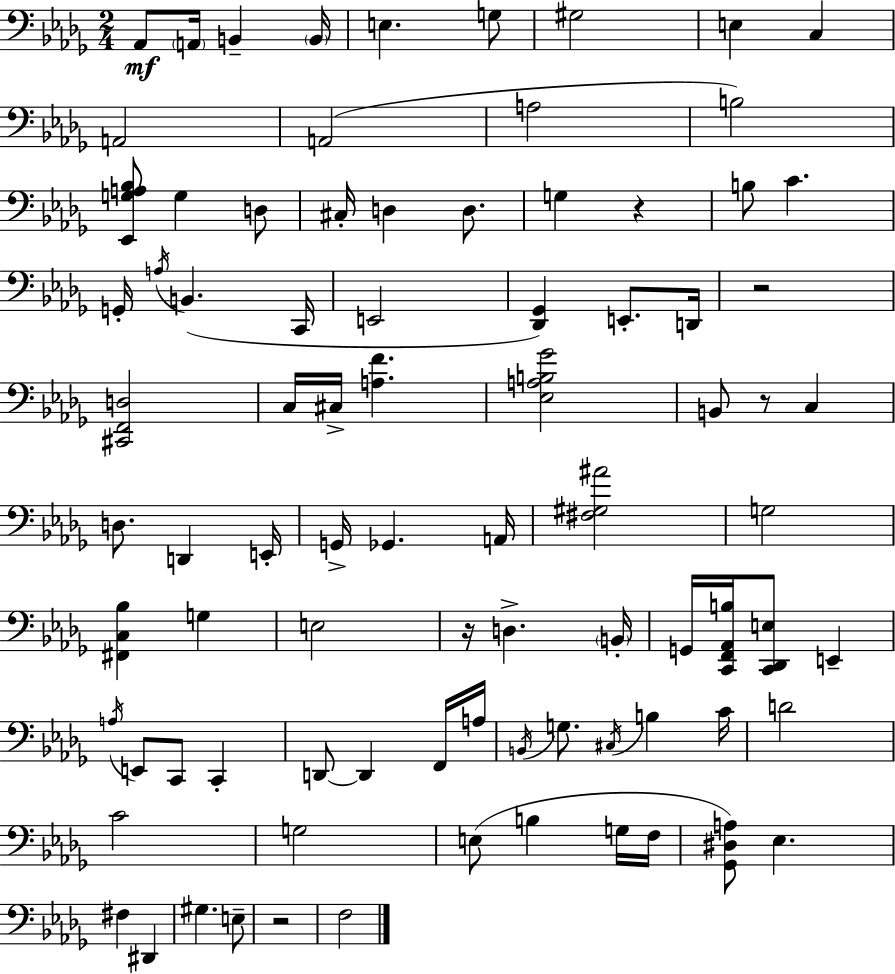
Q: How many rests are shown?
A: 5